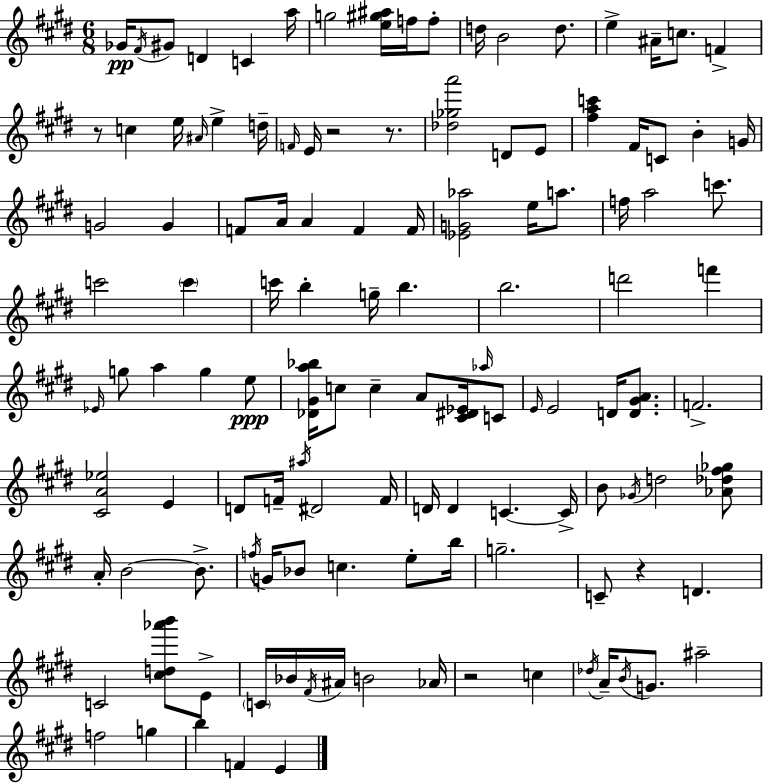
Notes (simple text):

Gb4/s {F#4/s} G#4/e D4/q C4/q A5/s G5/h [E5,G#5,A#5]/s F5/s F5/e D5/s B4/h D5/e. E5/q A#4/s C5/e. F4/q R/e C5/q E5/s {A#4/s} E5/q D5/s {F4/s} E4/s R/h R/e. [Db5,Gb5,A6]/h D4/e E4/e [F#5,A5,C6]/q F#4/s C4/e B4/q G4/s G4/h G4/q F4/e A4/s A4/q F4/q F4/s [Eb4,G4,Ab5]/h E5/s A5/e. F5/s A5/h C6/e. C6/h C6/q C6/s B5/q G5/s B5/q. B5/h. D6/h F6/q {Eb4/s} G5/e A5/q G5/q E5/e [Db4,G#4,A5,Bb5]/s C5/e C5/q A4/e [C#4,D#4,Eb4]/s {Ab5/s} C4/e {E4/s} E4/h D4/s [D4,G#4,A4]/e. F4/h. [C#4,A4,Eb5]/h E4/q D4/e F4/s {A#5/s} D#4/h F4/s D4/s D4/q C4/q. C4/s B4/e {Gb4/s} D5/h [Ab4,Db5,F#5,Gb5]/e A4/s B4/h B4/e. {F5/s} G4/s Bb4/e C5/q. E5/e B5/s G5/h. C4/e R/q D4/q. C4/h [C#5,D5,Ab6,B6]/e E4/e C4/s Bb4/s {F#4/s} A#4/s B4/h Ab4/s R/h C5/q {Db5/s} A4/s {B4/s} G4/e. A#5/h F5/h G5/q B5/q F4/q E4/q